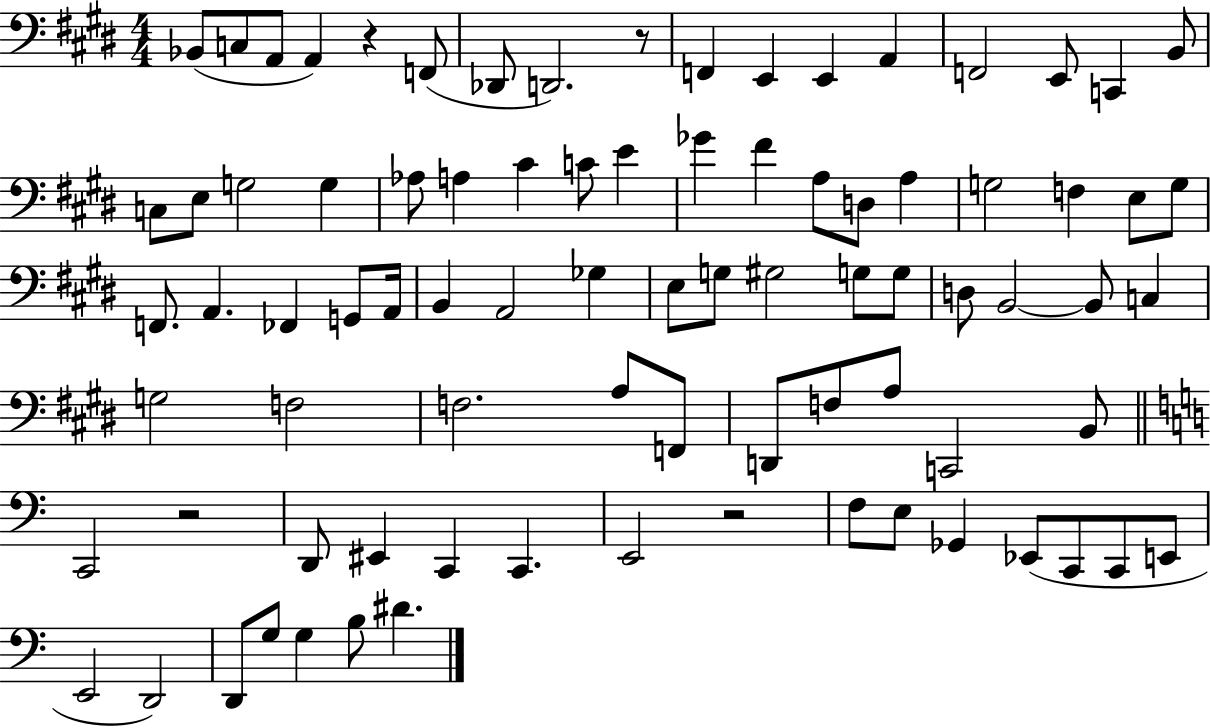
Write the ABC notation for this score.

X:1
T:
M:4/4
L:1/8
K:E clef=bass
(_B,, =C, A,, A,,2) z2 (=F,, | _D,, =D,,6) z | =F,,2 E,,2 E,,2 A,,2 | =F,,4 E,, =C,,2 B,, |
=C, E, =G,4 =G,2 | _A, =A,2 C2 =C E2 | _G2 F2 A, =D, A,2 | =G,4 =F,2 E, =G, |
=F,,3/2 A,,3 _F,,2 =G,, A,,/2 | B,,2 A,,4 _G,2 | E, =G, ^G,4 =G, =G, | =D, B,,4- B,, =C,2 |
=G,4 =F,4 | =F,6 A, =F,, | =D,, =F, A, =C,,4 B,, ||
K:C clef=bass
C,,4 z4 | D,, ^E,,2 C,,2 C,,3 | E,,4 z4 | F, E, _G,,2 (_E,, C,, C,, =E,, |
E,,4 D,,4) | D,, G, G,2 B, ^D3 |]